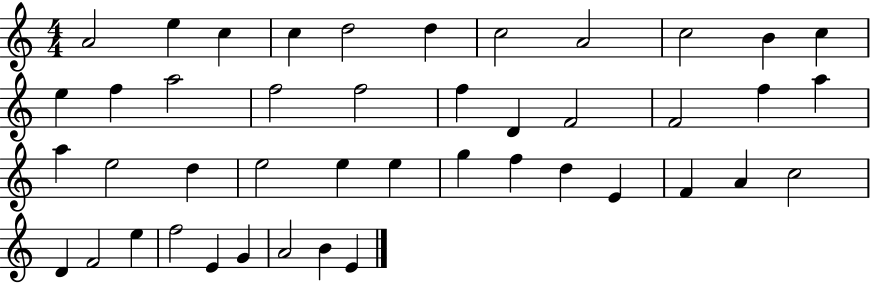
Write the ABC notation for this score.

X:1
T:
M:4/4
L:1/8
K:C
A4 e2 c2 | c2 d4 d2 | c4 A4 | c4 B2 c2 |
e2 f2 a4 | f4 f4 | f2 D2 F4 | F4 f2 a2 |
a2 e4 d2 | e4 e2 e2 | g2 f2 d2 E2 | F2 A2 c4 |
D2 F4 e2 | f4 E2 G2 | A4 B2 E2 |]